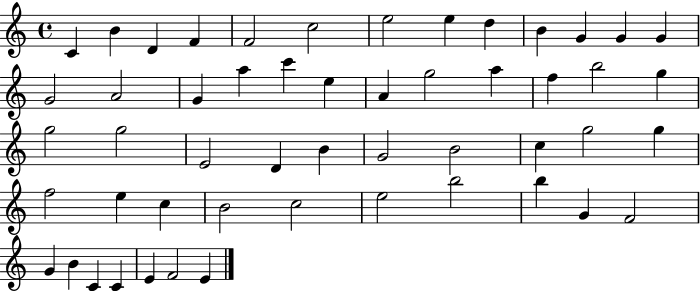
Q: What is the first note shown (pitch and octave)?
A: C4